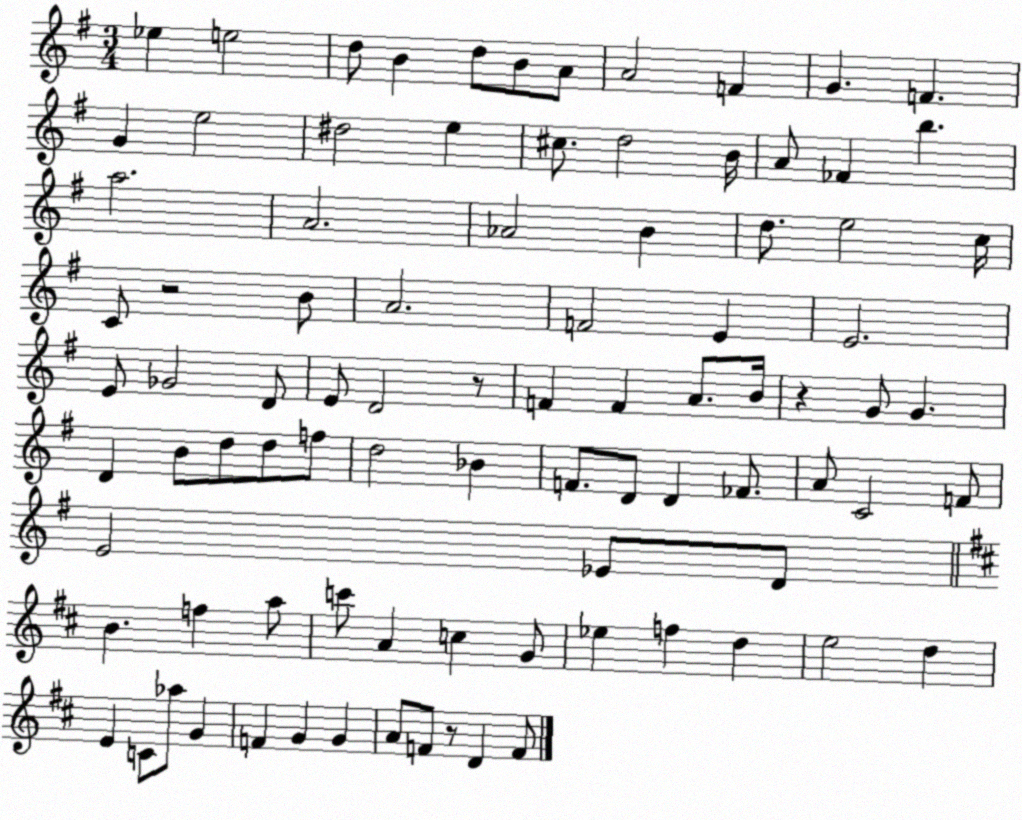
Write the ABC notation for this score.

X:1
T:
M:3/4
L:1/8
K:G
_e2 =e4 | d B2 d B A | A4 =F2 | G3 =F3 |
G2 e4 | ^d4 e2 | ^c3/2 d4 B/2 | A _F2 b3 |
a6 | A6 | _A4 B2 | d3/2 e4 c/2 |
C z4 B | A6 | =F4 E2 | E6 |
E _G4 D | E D4 z | =F2 =F2 A3/2 B/2 | z2 G G3 |
D2 B d d =f | d4 _B2 | =F3/2 D D2 _F3/2 | A C4 =F |
E4 _E D ||
K:D
B3 =f2 a | =c' A2 =c2 G | _e2 =f2 d2 | e4 d2 |
E2 =C _a G2 | =F2 G2 G2 | A =F z D2 =F |]